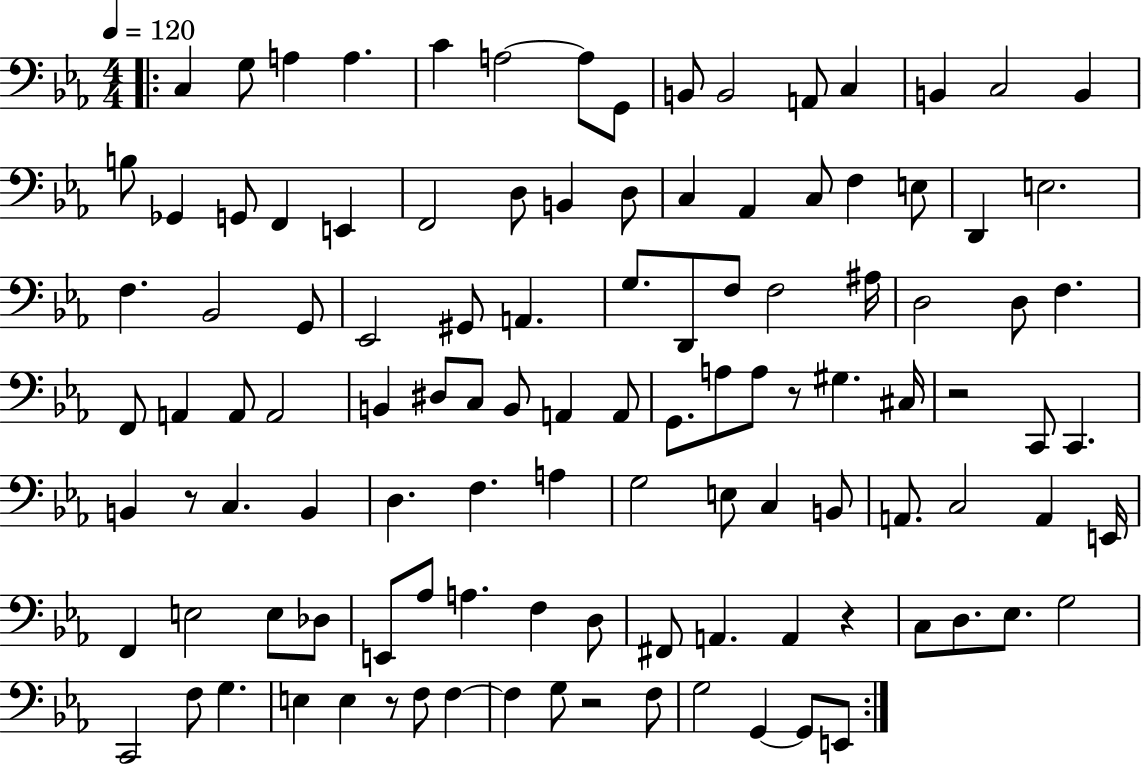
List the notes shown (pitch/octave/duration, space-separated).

C3/q G3/e A3/q A3/q. C4/q A3/h A3/e G2/e B2/e B2/h A2/e C3/q B2/q C3/h B2/q B3/e Gb2/q G2/e F2/q E2/q F2/h D3/e B2/q D3/e C3/q Ab2/q C3/e F3/q E3/e D2/q E3/h. F3/q. Bb2/h G2/e Eb2/h G#2/e A2/q. G3/e. D2/e F3/e F3/h A#3/s D3/h D3/e F3/q. F2/e A2/q A2/e A2/h B2/q D#3/e C3/e B2/e A2/q A2/e G2/e. A3/e A3/e R/e G#3/q. C#3/s R/h C2/e C2/q. B2/q R/e C3/q. B2/q D3/q. F3/q. A3/q G3/h E3/e C3/q B2/e A2/e. C3/h A2/q E2/s F2/q E3/h E3/e Db3/e E2/e Ab3/e A3/q. F3/q D3/e F#2/e A2/q. A2/q R/q C3/e D3/e. Eb3/e. G3/h C2/h F3/e G3/q. E3/q E3/q R/e F3/e F3/q F3/q G3/e R/h F3/e G3/h G2/q G2/e E2/e